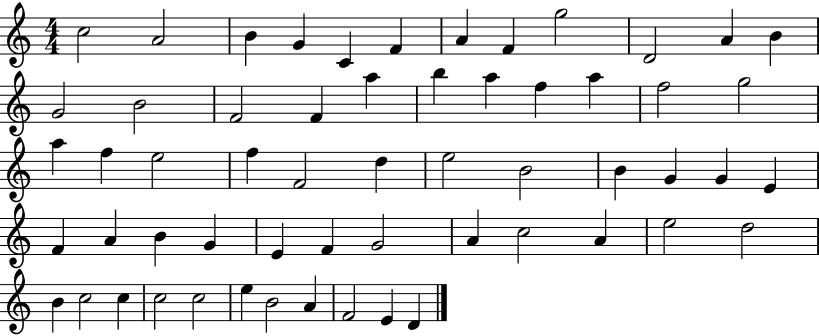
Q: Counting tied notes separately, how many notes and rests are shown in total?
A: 58